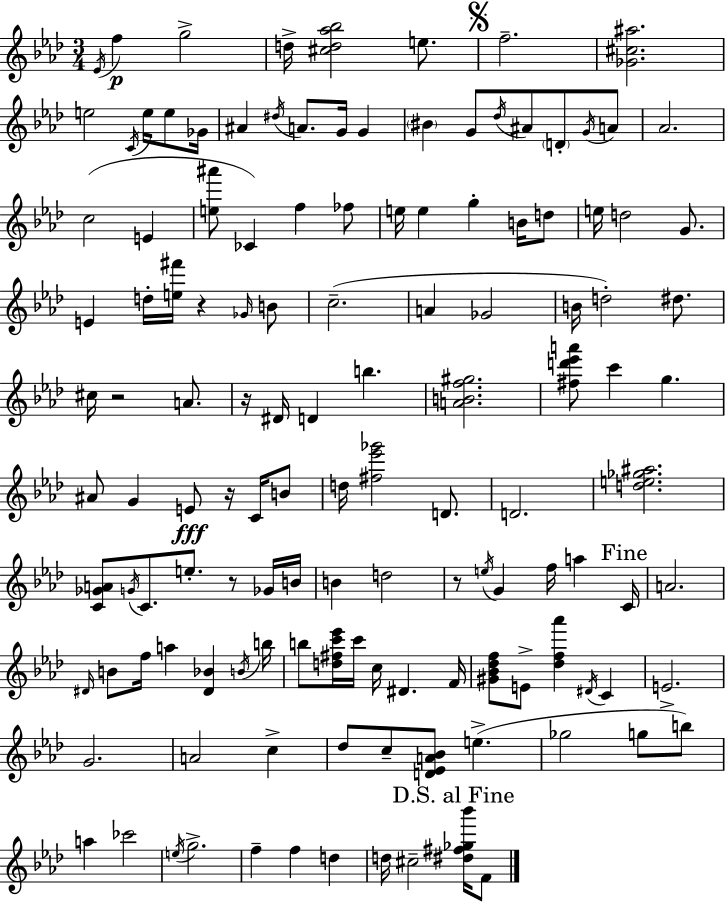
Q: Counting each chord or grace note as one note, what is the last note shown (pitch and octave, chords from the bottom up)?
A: F4